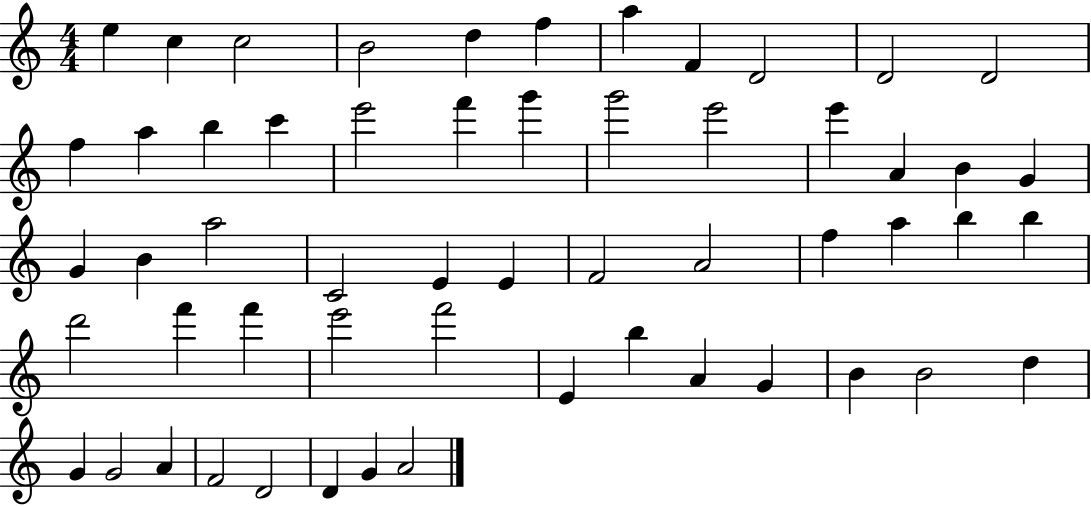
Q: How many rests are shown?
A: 0